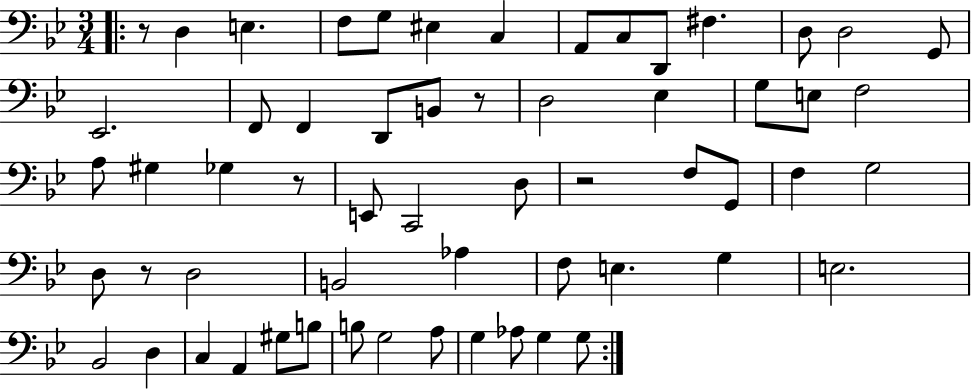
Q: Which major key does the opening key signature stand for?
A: Bb major